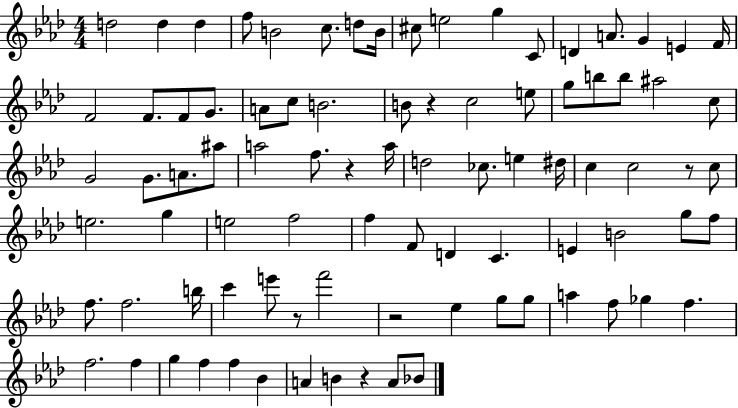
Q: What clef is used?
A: treble